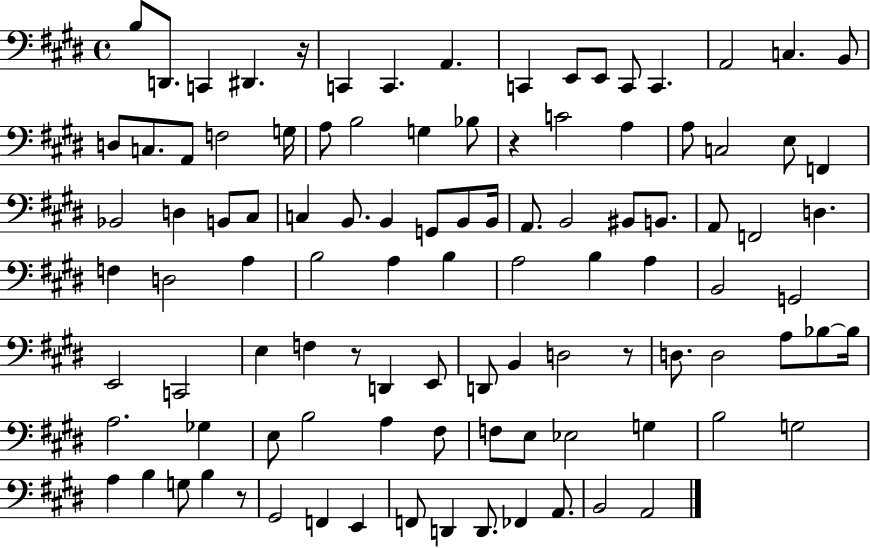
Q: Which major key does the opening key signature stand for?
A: E major